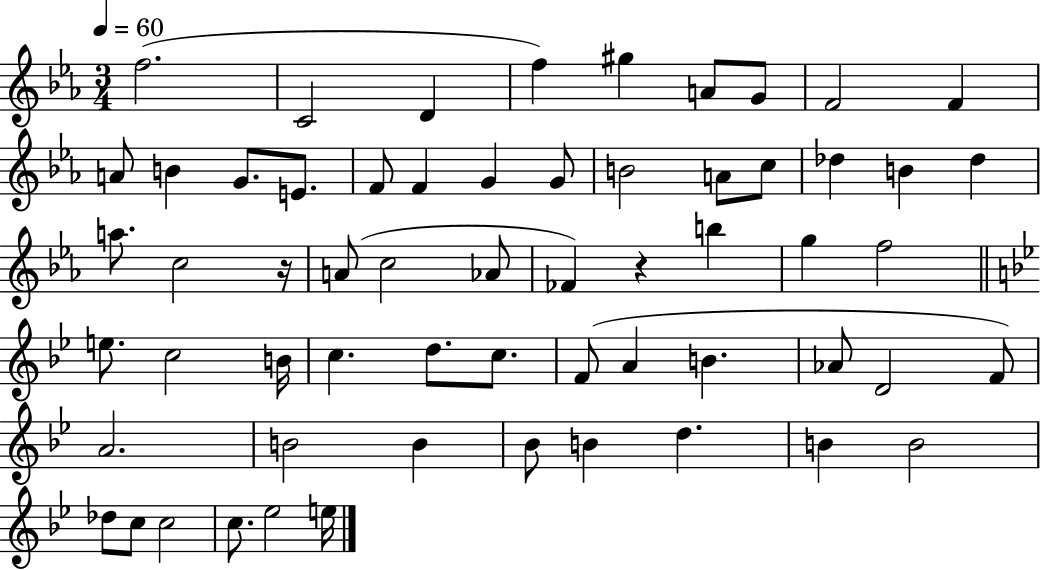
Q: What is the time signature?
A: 3/4